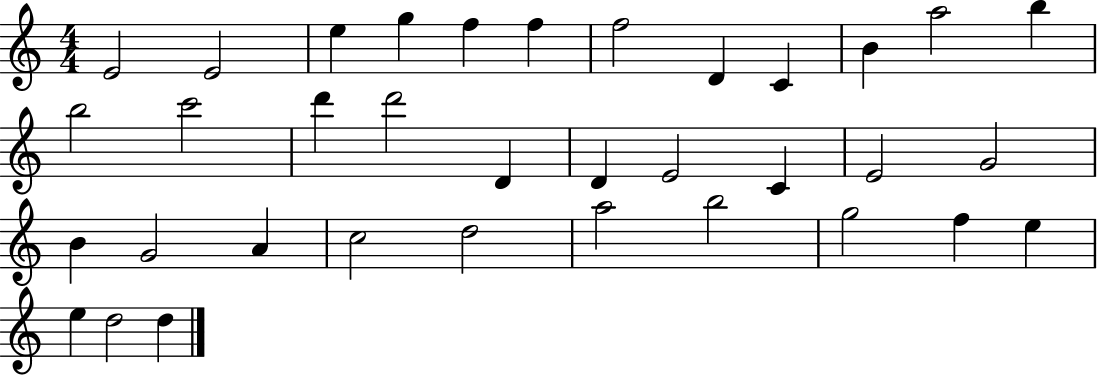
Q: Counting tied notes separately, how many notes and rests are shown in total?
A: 35